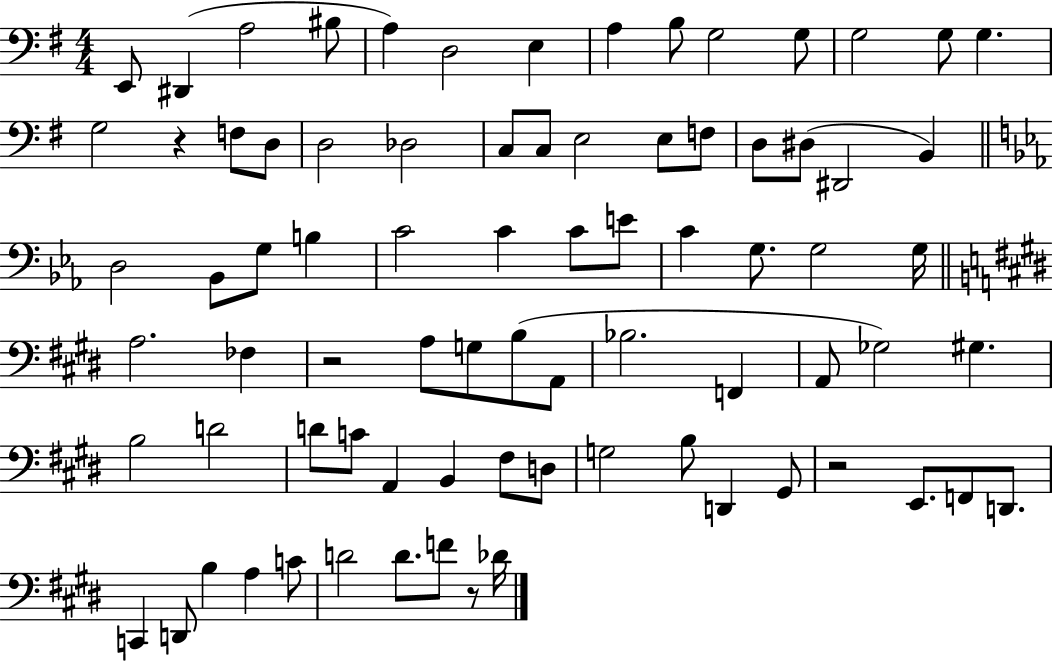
X:1
T:
M:4/4
L:1/8
K:G clef=bass
E,, (^D,,2 A,4 ^B, | A,2) D,4 E,2 | A,2 B, G,4 G, | G,4 G, G,3 |
G,4 z2 =F, D, | D,4 _D,4 | C, C, E,4 E, =F, | D, (^D, ^D,,4 B,,2) ||
K:Eb clef=bass
D,4 B,, G, =B,2 | C4 C2 C =E | C2 G,3/2 G,4 G,/2 ||
K:E clef=bass
A,6 _F,2 | z4 A, =G, (B, A,, | _B,6 =F,,2 | A,, _G,4) ^G,3 |
B,4 =D4 | =D =C A,,2 B,,2 F, =D, | =G,4 B, =D,,2 ^G,, | z4 E,,3/2 =F,, =D,,3/2 |
=C,,2 =D,, B,2 A,2 =C | =D4 =D3/2 =F z _D/2 |]